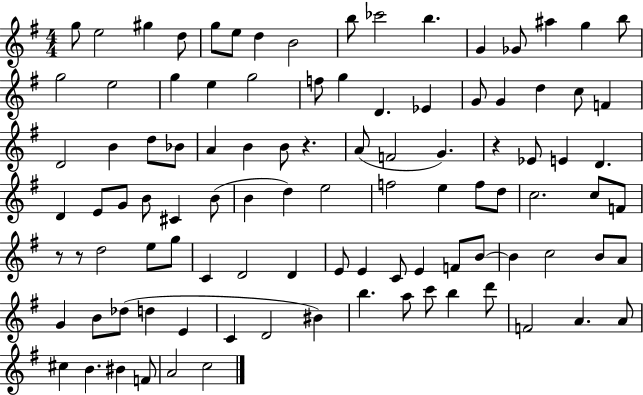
G5/e E5/h G#5/q D5/e G5/e E5/e D5/q B4/h B5/e Cb6/h B5/q. G4/q Gb4/e A#5/q G5/q B5/e G5/h E5/h G5/q E5/q G5/h F5/e G5/q D4/q. Eb4/q G4/e G4/q D5/q C5/e F4/q D4/h B4/q D5/e Bb4/e A4/q B4/q B4/e R/q. A4/e F4/h G4/q. R/q Eb4/e E4/q D4/q. D4/q E4/e G4/e B4/e C#4/q B4/e B4/q D5/q E5/h F5/h E5/q F5/e D5/e C5/h. C5/e F4/e R/e R/e D5/h E5/e G5/e C4/q D4/h D4/q E4/e E4/q C4/e E4/q F4/e B4/e B4/q C5/h B4/e A4/e G4/q B4/e Db5/e D5/q E4/q C4/q D4/h B#4/q B5/q. A5/e C6/e B5/q D6/e F4/h A4/q. A4/e C#5/q B4/q. B#4/q F4/e A4/h C5/h